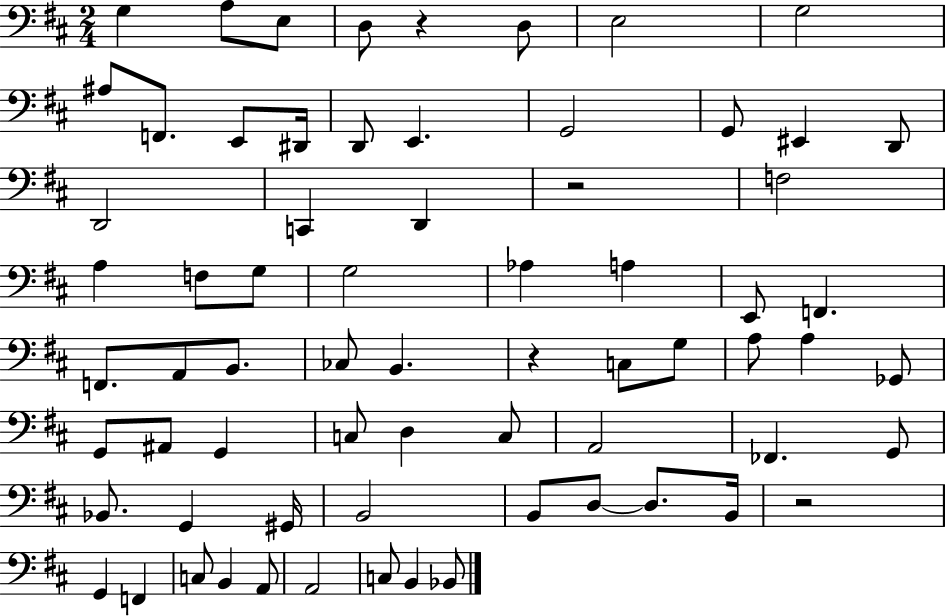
X:1
T:
M:2/4
L:1/8
K:D clef=bass
G,2 A, E, | D, z2 D, | E,4 | G,4 |
^A, =F,,3/2 E,, ^D,,/2 | D,, E,,3 | G,,4 | G,, ^E,,2 D,, |
D,,4 | =C,,2 D,,2 | z4 | =F,4 |
A,2 =F, G, | G,4 | _A,2 =A,2 | E,, =F,,3 |
=F,,3/2 A,, B,,3/2 | _C, B,,3 | z2 =C, G, | A, A,2 _G,, |
G,, ^A,, G,,2 | =C, D,2 =C, | A,,4 | _F,,3 G,, |
_B,,3/2 G,,2 ^G,,/2 | B,,4 | B,, D,- D,3/2 B,,/2 | z4 |
G,,2 =F,,2 | =C, B,,2 A,, | A,,4 | =C, B,,2 _B,, |]